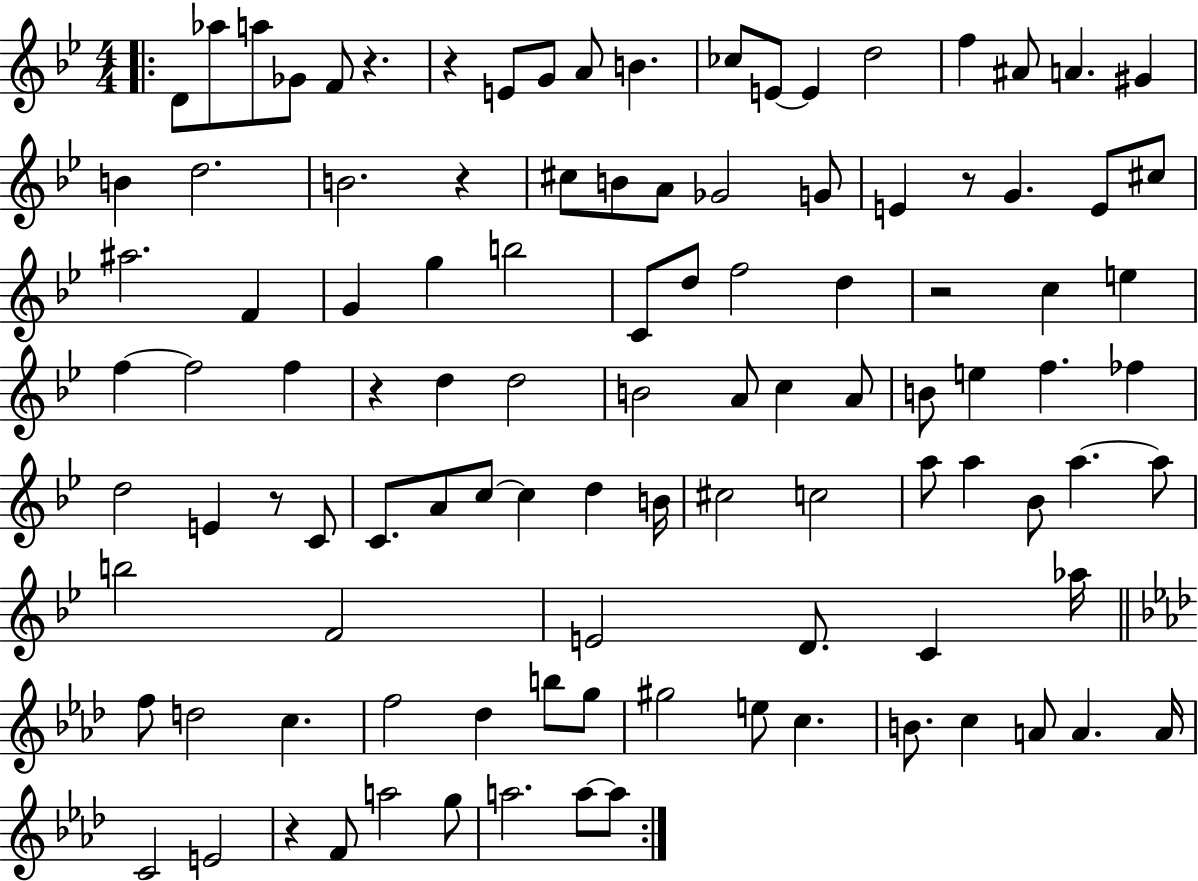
{
  \clef treble
  \numericTimeSignature
  \time 4/4
  \key bes \major
  \repeat volta 2 { \bar ".|:" d'8 aes''8 a''8 ges'8 f'8 r4. | r4 e'8 g'8 a'8 b'4. | ces''8 e'8~ e'4 d''2 | f''4 ais'8 a'4. gis'4 | \break b'4 d''2. | b'2. r4 | cis''8 b'8 a'8 ges'2 g'8 | e'4 r8 g'4. e'8 cis''8 | \break ais''2. f'4 | g'4 g''4 b''2 | c'8 d''8 f''2 d''4 | r2 c''4 e''4 | \break f''4~ f''2 f''4 | r4 d''4 d''2 | b'2 a'8 c''4 a'8 | b'8 e''4 f''4. fes''4 | \break d''2 e'4 r8 c'8 | c'8. a'8 c''8~ c''4 d''4 b'16 | cis''2 c''2 | a''8 a''4 bes'8 a''4.~ a''8 | \break b''2 f'2 | e'2 d'8. c'4 aes''16 | \bar "||" \break \key aes \major f''8 d''2 c''4. | f''2 des''4 b''8 g''8 | gis''2 e''8 c''4. | b'8. c''4 a'8 a'4. a'16 | \break c'2 e'2 | r4 f'8 a''2 g''8 | a''2. a''8~ a''8 | }
}